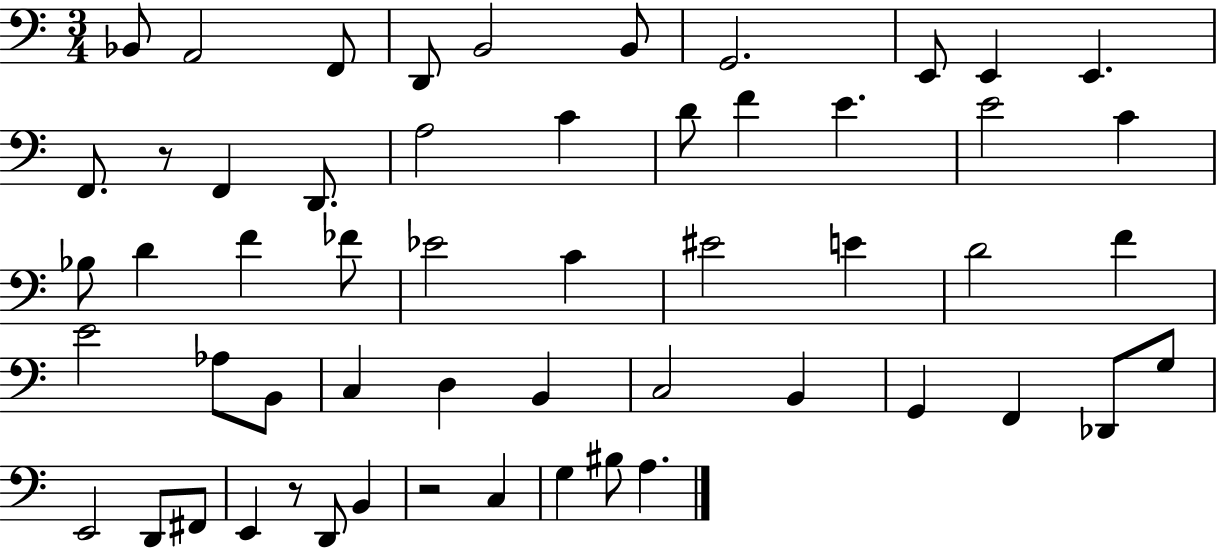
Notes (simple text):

Bb2/e A2/h F2/e D2/e B2/h B2/e G2/h. E2/e E2/q E2/q. F2/e. R/e F2/q D2/e. A3/h C4/q D4/e F4/q E4/q. E4/h C4/q Bb3/e D4/q F4/q Fb4/e Eb4/h C4/q E#4/h E4/q D4/h F4/q E4/h Ab3/e B2/e C3/q D3/q B2/q C3/h B2/q G2/q F2/q Db2/e G3/e E2/h D2/e F#2/e E2/q R/e D2/e B2/q R/h C3/q G3/q B#3/e A3/q.